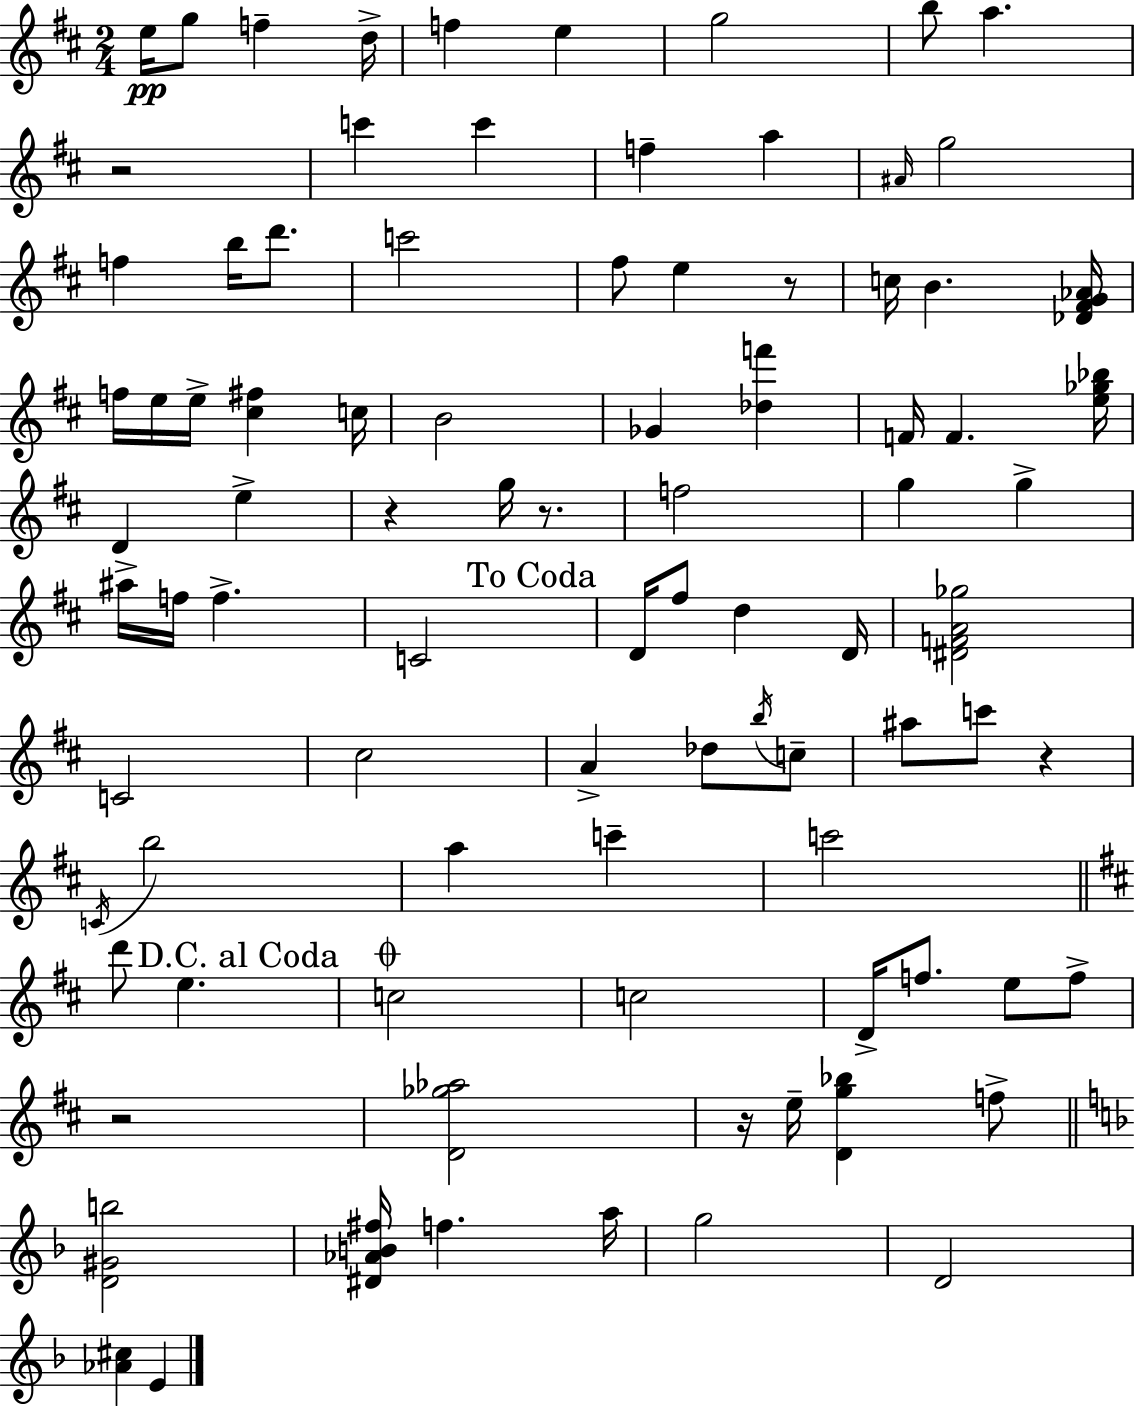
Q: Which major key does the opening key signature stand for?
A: D major